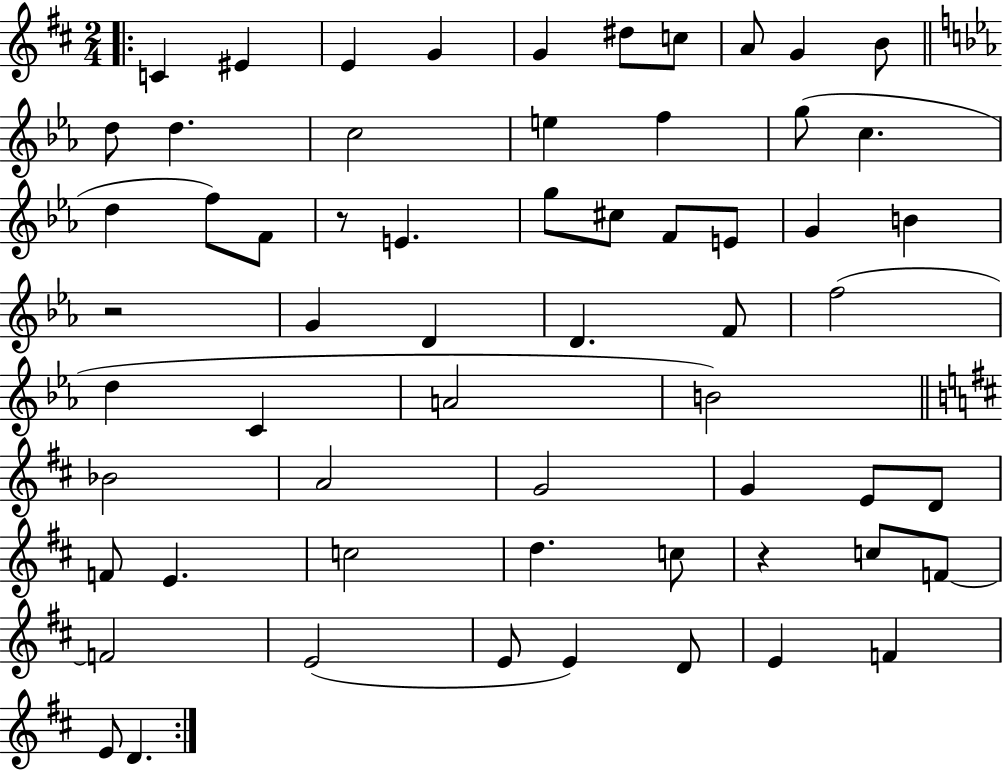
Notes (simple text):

C4/q E#4/q E4/q G4/q G4/q D#5/e C5/e A4/e G4/q B4/e D5/e D5/q. C5/h E5/q F5/q G5/e C5/q. D5/q F5/e F4/e R/e E4/q. G5/e C#5/e F4/e E4/e G4/q B4/q R/h G4/q D4/q D4/q. F4/e F5/h D5/q C4/q A4/h B4/h Bb4/h A4/h G4/h G4/q E4/e D4/e F4/e E4/q. C5/h D5/q. C5/e R/q C5/e F4/e F4/h E4/h E4/e E4/q D4/e E4/q F4/q E4/e D4/q.